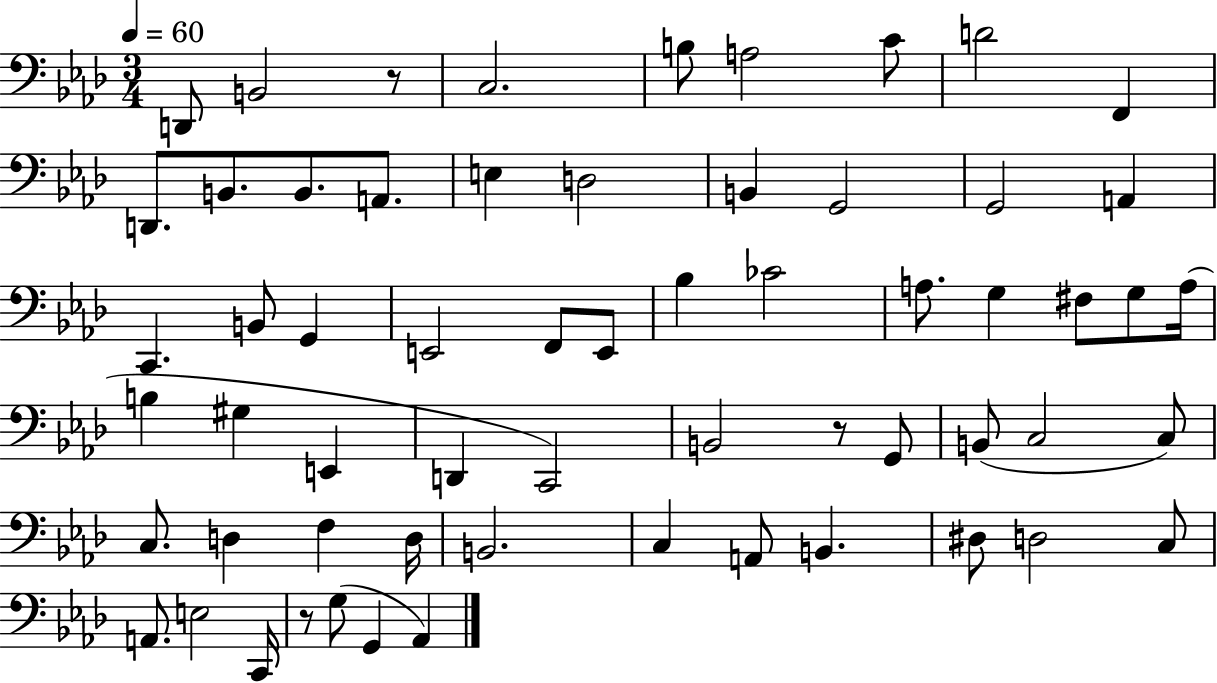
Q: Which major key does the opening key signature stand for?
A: Ab major